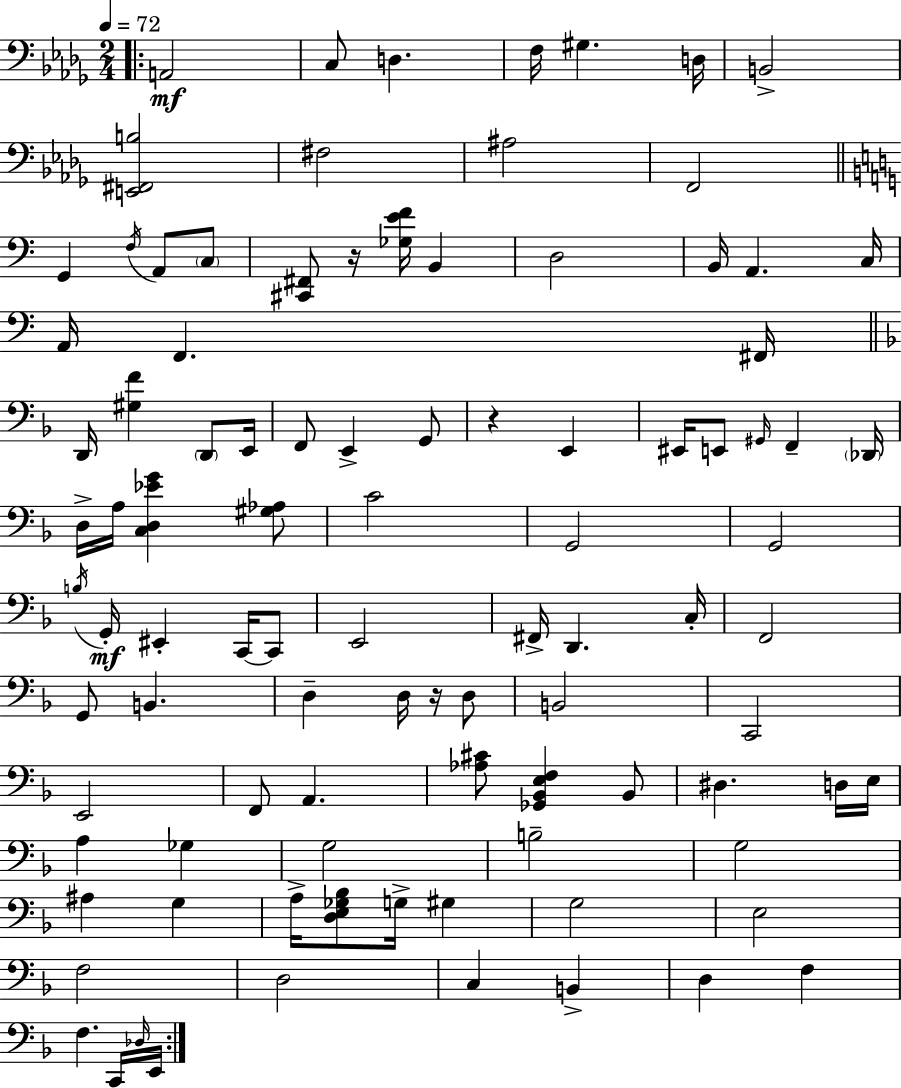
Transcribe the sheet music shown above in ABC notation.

X:1
T:
M:2/4
L:1/8
Q:1/4=72
K:Bbm clef=bass
|: !mf!=A,,4 | C, =D,3 | F,/2 ^G,3 =D,/2 | !accent!=B,,4 |
[=E,,^F,,=B,]4 | ^F,4 | ^A,4 | F,,4 ||
K:C clef=bass
G,,2 {/F,/2} A,, C, | [^C,,^F,,] z/2 [_G,E=F]/2 B,,2 | D,4 | B,,/2 A,,3 C,/2 |
A,,/2 F,,3 ^F,,/2 ||
K:F clef=bass
D,,/2 [^G,F]2 D,, E,,/2 | F,, !accent!E,,2 G,, | z2 E,,2 | ^E,,/2 =E,, {^G,,/2} !tenuto!F,,2 _D,,/2 |
!accent!D,/2 A,/2 [C,D,_EG]2 [^G,_A,] | C4 | G,,4 | G,,4 |
{/=B,/2} !mf!.G,,/2 .^E,,2 C,,/2- C,, | E,,4 | !accent!^F,,/2 D,,3 .C,/2 | F,,4 |
G,, =B,,3 | !tenuto!D,2 D,/2 z/2 D, | =B,,4 | C,,4 |
E,,4 | F,, A,,3 | [_A,^C] [_G,,B,,E,F,]2 B,, | ^D,3 =D,/2 E,/2 |
A,2 _G,2 | G,4 | !tenuto!=B,4 | G,4 |
^A,2 G,2 | !accent!A,/2 [D,E,_G,B,] !accent!=G,/2 ^G,2 | G,4 | E,4 |
F,4 | D,4 | C,2 !accent!=B,,2 | D,2 F,2 |
F,3 C,,/2 {_D,/2} E,,/2 :|